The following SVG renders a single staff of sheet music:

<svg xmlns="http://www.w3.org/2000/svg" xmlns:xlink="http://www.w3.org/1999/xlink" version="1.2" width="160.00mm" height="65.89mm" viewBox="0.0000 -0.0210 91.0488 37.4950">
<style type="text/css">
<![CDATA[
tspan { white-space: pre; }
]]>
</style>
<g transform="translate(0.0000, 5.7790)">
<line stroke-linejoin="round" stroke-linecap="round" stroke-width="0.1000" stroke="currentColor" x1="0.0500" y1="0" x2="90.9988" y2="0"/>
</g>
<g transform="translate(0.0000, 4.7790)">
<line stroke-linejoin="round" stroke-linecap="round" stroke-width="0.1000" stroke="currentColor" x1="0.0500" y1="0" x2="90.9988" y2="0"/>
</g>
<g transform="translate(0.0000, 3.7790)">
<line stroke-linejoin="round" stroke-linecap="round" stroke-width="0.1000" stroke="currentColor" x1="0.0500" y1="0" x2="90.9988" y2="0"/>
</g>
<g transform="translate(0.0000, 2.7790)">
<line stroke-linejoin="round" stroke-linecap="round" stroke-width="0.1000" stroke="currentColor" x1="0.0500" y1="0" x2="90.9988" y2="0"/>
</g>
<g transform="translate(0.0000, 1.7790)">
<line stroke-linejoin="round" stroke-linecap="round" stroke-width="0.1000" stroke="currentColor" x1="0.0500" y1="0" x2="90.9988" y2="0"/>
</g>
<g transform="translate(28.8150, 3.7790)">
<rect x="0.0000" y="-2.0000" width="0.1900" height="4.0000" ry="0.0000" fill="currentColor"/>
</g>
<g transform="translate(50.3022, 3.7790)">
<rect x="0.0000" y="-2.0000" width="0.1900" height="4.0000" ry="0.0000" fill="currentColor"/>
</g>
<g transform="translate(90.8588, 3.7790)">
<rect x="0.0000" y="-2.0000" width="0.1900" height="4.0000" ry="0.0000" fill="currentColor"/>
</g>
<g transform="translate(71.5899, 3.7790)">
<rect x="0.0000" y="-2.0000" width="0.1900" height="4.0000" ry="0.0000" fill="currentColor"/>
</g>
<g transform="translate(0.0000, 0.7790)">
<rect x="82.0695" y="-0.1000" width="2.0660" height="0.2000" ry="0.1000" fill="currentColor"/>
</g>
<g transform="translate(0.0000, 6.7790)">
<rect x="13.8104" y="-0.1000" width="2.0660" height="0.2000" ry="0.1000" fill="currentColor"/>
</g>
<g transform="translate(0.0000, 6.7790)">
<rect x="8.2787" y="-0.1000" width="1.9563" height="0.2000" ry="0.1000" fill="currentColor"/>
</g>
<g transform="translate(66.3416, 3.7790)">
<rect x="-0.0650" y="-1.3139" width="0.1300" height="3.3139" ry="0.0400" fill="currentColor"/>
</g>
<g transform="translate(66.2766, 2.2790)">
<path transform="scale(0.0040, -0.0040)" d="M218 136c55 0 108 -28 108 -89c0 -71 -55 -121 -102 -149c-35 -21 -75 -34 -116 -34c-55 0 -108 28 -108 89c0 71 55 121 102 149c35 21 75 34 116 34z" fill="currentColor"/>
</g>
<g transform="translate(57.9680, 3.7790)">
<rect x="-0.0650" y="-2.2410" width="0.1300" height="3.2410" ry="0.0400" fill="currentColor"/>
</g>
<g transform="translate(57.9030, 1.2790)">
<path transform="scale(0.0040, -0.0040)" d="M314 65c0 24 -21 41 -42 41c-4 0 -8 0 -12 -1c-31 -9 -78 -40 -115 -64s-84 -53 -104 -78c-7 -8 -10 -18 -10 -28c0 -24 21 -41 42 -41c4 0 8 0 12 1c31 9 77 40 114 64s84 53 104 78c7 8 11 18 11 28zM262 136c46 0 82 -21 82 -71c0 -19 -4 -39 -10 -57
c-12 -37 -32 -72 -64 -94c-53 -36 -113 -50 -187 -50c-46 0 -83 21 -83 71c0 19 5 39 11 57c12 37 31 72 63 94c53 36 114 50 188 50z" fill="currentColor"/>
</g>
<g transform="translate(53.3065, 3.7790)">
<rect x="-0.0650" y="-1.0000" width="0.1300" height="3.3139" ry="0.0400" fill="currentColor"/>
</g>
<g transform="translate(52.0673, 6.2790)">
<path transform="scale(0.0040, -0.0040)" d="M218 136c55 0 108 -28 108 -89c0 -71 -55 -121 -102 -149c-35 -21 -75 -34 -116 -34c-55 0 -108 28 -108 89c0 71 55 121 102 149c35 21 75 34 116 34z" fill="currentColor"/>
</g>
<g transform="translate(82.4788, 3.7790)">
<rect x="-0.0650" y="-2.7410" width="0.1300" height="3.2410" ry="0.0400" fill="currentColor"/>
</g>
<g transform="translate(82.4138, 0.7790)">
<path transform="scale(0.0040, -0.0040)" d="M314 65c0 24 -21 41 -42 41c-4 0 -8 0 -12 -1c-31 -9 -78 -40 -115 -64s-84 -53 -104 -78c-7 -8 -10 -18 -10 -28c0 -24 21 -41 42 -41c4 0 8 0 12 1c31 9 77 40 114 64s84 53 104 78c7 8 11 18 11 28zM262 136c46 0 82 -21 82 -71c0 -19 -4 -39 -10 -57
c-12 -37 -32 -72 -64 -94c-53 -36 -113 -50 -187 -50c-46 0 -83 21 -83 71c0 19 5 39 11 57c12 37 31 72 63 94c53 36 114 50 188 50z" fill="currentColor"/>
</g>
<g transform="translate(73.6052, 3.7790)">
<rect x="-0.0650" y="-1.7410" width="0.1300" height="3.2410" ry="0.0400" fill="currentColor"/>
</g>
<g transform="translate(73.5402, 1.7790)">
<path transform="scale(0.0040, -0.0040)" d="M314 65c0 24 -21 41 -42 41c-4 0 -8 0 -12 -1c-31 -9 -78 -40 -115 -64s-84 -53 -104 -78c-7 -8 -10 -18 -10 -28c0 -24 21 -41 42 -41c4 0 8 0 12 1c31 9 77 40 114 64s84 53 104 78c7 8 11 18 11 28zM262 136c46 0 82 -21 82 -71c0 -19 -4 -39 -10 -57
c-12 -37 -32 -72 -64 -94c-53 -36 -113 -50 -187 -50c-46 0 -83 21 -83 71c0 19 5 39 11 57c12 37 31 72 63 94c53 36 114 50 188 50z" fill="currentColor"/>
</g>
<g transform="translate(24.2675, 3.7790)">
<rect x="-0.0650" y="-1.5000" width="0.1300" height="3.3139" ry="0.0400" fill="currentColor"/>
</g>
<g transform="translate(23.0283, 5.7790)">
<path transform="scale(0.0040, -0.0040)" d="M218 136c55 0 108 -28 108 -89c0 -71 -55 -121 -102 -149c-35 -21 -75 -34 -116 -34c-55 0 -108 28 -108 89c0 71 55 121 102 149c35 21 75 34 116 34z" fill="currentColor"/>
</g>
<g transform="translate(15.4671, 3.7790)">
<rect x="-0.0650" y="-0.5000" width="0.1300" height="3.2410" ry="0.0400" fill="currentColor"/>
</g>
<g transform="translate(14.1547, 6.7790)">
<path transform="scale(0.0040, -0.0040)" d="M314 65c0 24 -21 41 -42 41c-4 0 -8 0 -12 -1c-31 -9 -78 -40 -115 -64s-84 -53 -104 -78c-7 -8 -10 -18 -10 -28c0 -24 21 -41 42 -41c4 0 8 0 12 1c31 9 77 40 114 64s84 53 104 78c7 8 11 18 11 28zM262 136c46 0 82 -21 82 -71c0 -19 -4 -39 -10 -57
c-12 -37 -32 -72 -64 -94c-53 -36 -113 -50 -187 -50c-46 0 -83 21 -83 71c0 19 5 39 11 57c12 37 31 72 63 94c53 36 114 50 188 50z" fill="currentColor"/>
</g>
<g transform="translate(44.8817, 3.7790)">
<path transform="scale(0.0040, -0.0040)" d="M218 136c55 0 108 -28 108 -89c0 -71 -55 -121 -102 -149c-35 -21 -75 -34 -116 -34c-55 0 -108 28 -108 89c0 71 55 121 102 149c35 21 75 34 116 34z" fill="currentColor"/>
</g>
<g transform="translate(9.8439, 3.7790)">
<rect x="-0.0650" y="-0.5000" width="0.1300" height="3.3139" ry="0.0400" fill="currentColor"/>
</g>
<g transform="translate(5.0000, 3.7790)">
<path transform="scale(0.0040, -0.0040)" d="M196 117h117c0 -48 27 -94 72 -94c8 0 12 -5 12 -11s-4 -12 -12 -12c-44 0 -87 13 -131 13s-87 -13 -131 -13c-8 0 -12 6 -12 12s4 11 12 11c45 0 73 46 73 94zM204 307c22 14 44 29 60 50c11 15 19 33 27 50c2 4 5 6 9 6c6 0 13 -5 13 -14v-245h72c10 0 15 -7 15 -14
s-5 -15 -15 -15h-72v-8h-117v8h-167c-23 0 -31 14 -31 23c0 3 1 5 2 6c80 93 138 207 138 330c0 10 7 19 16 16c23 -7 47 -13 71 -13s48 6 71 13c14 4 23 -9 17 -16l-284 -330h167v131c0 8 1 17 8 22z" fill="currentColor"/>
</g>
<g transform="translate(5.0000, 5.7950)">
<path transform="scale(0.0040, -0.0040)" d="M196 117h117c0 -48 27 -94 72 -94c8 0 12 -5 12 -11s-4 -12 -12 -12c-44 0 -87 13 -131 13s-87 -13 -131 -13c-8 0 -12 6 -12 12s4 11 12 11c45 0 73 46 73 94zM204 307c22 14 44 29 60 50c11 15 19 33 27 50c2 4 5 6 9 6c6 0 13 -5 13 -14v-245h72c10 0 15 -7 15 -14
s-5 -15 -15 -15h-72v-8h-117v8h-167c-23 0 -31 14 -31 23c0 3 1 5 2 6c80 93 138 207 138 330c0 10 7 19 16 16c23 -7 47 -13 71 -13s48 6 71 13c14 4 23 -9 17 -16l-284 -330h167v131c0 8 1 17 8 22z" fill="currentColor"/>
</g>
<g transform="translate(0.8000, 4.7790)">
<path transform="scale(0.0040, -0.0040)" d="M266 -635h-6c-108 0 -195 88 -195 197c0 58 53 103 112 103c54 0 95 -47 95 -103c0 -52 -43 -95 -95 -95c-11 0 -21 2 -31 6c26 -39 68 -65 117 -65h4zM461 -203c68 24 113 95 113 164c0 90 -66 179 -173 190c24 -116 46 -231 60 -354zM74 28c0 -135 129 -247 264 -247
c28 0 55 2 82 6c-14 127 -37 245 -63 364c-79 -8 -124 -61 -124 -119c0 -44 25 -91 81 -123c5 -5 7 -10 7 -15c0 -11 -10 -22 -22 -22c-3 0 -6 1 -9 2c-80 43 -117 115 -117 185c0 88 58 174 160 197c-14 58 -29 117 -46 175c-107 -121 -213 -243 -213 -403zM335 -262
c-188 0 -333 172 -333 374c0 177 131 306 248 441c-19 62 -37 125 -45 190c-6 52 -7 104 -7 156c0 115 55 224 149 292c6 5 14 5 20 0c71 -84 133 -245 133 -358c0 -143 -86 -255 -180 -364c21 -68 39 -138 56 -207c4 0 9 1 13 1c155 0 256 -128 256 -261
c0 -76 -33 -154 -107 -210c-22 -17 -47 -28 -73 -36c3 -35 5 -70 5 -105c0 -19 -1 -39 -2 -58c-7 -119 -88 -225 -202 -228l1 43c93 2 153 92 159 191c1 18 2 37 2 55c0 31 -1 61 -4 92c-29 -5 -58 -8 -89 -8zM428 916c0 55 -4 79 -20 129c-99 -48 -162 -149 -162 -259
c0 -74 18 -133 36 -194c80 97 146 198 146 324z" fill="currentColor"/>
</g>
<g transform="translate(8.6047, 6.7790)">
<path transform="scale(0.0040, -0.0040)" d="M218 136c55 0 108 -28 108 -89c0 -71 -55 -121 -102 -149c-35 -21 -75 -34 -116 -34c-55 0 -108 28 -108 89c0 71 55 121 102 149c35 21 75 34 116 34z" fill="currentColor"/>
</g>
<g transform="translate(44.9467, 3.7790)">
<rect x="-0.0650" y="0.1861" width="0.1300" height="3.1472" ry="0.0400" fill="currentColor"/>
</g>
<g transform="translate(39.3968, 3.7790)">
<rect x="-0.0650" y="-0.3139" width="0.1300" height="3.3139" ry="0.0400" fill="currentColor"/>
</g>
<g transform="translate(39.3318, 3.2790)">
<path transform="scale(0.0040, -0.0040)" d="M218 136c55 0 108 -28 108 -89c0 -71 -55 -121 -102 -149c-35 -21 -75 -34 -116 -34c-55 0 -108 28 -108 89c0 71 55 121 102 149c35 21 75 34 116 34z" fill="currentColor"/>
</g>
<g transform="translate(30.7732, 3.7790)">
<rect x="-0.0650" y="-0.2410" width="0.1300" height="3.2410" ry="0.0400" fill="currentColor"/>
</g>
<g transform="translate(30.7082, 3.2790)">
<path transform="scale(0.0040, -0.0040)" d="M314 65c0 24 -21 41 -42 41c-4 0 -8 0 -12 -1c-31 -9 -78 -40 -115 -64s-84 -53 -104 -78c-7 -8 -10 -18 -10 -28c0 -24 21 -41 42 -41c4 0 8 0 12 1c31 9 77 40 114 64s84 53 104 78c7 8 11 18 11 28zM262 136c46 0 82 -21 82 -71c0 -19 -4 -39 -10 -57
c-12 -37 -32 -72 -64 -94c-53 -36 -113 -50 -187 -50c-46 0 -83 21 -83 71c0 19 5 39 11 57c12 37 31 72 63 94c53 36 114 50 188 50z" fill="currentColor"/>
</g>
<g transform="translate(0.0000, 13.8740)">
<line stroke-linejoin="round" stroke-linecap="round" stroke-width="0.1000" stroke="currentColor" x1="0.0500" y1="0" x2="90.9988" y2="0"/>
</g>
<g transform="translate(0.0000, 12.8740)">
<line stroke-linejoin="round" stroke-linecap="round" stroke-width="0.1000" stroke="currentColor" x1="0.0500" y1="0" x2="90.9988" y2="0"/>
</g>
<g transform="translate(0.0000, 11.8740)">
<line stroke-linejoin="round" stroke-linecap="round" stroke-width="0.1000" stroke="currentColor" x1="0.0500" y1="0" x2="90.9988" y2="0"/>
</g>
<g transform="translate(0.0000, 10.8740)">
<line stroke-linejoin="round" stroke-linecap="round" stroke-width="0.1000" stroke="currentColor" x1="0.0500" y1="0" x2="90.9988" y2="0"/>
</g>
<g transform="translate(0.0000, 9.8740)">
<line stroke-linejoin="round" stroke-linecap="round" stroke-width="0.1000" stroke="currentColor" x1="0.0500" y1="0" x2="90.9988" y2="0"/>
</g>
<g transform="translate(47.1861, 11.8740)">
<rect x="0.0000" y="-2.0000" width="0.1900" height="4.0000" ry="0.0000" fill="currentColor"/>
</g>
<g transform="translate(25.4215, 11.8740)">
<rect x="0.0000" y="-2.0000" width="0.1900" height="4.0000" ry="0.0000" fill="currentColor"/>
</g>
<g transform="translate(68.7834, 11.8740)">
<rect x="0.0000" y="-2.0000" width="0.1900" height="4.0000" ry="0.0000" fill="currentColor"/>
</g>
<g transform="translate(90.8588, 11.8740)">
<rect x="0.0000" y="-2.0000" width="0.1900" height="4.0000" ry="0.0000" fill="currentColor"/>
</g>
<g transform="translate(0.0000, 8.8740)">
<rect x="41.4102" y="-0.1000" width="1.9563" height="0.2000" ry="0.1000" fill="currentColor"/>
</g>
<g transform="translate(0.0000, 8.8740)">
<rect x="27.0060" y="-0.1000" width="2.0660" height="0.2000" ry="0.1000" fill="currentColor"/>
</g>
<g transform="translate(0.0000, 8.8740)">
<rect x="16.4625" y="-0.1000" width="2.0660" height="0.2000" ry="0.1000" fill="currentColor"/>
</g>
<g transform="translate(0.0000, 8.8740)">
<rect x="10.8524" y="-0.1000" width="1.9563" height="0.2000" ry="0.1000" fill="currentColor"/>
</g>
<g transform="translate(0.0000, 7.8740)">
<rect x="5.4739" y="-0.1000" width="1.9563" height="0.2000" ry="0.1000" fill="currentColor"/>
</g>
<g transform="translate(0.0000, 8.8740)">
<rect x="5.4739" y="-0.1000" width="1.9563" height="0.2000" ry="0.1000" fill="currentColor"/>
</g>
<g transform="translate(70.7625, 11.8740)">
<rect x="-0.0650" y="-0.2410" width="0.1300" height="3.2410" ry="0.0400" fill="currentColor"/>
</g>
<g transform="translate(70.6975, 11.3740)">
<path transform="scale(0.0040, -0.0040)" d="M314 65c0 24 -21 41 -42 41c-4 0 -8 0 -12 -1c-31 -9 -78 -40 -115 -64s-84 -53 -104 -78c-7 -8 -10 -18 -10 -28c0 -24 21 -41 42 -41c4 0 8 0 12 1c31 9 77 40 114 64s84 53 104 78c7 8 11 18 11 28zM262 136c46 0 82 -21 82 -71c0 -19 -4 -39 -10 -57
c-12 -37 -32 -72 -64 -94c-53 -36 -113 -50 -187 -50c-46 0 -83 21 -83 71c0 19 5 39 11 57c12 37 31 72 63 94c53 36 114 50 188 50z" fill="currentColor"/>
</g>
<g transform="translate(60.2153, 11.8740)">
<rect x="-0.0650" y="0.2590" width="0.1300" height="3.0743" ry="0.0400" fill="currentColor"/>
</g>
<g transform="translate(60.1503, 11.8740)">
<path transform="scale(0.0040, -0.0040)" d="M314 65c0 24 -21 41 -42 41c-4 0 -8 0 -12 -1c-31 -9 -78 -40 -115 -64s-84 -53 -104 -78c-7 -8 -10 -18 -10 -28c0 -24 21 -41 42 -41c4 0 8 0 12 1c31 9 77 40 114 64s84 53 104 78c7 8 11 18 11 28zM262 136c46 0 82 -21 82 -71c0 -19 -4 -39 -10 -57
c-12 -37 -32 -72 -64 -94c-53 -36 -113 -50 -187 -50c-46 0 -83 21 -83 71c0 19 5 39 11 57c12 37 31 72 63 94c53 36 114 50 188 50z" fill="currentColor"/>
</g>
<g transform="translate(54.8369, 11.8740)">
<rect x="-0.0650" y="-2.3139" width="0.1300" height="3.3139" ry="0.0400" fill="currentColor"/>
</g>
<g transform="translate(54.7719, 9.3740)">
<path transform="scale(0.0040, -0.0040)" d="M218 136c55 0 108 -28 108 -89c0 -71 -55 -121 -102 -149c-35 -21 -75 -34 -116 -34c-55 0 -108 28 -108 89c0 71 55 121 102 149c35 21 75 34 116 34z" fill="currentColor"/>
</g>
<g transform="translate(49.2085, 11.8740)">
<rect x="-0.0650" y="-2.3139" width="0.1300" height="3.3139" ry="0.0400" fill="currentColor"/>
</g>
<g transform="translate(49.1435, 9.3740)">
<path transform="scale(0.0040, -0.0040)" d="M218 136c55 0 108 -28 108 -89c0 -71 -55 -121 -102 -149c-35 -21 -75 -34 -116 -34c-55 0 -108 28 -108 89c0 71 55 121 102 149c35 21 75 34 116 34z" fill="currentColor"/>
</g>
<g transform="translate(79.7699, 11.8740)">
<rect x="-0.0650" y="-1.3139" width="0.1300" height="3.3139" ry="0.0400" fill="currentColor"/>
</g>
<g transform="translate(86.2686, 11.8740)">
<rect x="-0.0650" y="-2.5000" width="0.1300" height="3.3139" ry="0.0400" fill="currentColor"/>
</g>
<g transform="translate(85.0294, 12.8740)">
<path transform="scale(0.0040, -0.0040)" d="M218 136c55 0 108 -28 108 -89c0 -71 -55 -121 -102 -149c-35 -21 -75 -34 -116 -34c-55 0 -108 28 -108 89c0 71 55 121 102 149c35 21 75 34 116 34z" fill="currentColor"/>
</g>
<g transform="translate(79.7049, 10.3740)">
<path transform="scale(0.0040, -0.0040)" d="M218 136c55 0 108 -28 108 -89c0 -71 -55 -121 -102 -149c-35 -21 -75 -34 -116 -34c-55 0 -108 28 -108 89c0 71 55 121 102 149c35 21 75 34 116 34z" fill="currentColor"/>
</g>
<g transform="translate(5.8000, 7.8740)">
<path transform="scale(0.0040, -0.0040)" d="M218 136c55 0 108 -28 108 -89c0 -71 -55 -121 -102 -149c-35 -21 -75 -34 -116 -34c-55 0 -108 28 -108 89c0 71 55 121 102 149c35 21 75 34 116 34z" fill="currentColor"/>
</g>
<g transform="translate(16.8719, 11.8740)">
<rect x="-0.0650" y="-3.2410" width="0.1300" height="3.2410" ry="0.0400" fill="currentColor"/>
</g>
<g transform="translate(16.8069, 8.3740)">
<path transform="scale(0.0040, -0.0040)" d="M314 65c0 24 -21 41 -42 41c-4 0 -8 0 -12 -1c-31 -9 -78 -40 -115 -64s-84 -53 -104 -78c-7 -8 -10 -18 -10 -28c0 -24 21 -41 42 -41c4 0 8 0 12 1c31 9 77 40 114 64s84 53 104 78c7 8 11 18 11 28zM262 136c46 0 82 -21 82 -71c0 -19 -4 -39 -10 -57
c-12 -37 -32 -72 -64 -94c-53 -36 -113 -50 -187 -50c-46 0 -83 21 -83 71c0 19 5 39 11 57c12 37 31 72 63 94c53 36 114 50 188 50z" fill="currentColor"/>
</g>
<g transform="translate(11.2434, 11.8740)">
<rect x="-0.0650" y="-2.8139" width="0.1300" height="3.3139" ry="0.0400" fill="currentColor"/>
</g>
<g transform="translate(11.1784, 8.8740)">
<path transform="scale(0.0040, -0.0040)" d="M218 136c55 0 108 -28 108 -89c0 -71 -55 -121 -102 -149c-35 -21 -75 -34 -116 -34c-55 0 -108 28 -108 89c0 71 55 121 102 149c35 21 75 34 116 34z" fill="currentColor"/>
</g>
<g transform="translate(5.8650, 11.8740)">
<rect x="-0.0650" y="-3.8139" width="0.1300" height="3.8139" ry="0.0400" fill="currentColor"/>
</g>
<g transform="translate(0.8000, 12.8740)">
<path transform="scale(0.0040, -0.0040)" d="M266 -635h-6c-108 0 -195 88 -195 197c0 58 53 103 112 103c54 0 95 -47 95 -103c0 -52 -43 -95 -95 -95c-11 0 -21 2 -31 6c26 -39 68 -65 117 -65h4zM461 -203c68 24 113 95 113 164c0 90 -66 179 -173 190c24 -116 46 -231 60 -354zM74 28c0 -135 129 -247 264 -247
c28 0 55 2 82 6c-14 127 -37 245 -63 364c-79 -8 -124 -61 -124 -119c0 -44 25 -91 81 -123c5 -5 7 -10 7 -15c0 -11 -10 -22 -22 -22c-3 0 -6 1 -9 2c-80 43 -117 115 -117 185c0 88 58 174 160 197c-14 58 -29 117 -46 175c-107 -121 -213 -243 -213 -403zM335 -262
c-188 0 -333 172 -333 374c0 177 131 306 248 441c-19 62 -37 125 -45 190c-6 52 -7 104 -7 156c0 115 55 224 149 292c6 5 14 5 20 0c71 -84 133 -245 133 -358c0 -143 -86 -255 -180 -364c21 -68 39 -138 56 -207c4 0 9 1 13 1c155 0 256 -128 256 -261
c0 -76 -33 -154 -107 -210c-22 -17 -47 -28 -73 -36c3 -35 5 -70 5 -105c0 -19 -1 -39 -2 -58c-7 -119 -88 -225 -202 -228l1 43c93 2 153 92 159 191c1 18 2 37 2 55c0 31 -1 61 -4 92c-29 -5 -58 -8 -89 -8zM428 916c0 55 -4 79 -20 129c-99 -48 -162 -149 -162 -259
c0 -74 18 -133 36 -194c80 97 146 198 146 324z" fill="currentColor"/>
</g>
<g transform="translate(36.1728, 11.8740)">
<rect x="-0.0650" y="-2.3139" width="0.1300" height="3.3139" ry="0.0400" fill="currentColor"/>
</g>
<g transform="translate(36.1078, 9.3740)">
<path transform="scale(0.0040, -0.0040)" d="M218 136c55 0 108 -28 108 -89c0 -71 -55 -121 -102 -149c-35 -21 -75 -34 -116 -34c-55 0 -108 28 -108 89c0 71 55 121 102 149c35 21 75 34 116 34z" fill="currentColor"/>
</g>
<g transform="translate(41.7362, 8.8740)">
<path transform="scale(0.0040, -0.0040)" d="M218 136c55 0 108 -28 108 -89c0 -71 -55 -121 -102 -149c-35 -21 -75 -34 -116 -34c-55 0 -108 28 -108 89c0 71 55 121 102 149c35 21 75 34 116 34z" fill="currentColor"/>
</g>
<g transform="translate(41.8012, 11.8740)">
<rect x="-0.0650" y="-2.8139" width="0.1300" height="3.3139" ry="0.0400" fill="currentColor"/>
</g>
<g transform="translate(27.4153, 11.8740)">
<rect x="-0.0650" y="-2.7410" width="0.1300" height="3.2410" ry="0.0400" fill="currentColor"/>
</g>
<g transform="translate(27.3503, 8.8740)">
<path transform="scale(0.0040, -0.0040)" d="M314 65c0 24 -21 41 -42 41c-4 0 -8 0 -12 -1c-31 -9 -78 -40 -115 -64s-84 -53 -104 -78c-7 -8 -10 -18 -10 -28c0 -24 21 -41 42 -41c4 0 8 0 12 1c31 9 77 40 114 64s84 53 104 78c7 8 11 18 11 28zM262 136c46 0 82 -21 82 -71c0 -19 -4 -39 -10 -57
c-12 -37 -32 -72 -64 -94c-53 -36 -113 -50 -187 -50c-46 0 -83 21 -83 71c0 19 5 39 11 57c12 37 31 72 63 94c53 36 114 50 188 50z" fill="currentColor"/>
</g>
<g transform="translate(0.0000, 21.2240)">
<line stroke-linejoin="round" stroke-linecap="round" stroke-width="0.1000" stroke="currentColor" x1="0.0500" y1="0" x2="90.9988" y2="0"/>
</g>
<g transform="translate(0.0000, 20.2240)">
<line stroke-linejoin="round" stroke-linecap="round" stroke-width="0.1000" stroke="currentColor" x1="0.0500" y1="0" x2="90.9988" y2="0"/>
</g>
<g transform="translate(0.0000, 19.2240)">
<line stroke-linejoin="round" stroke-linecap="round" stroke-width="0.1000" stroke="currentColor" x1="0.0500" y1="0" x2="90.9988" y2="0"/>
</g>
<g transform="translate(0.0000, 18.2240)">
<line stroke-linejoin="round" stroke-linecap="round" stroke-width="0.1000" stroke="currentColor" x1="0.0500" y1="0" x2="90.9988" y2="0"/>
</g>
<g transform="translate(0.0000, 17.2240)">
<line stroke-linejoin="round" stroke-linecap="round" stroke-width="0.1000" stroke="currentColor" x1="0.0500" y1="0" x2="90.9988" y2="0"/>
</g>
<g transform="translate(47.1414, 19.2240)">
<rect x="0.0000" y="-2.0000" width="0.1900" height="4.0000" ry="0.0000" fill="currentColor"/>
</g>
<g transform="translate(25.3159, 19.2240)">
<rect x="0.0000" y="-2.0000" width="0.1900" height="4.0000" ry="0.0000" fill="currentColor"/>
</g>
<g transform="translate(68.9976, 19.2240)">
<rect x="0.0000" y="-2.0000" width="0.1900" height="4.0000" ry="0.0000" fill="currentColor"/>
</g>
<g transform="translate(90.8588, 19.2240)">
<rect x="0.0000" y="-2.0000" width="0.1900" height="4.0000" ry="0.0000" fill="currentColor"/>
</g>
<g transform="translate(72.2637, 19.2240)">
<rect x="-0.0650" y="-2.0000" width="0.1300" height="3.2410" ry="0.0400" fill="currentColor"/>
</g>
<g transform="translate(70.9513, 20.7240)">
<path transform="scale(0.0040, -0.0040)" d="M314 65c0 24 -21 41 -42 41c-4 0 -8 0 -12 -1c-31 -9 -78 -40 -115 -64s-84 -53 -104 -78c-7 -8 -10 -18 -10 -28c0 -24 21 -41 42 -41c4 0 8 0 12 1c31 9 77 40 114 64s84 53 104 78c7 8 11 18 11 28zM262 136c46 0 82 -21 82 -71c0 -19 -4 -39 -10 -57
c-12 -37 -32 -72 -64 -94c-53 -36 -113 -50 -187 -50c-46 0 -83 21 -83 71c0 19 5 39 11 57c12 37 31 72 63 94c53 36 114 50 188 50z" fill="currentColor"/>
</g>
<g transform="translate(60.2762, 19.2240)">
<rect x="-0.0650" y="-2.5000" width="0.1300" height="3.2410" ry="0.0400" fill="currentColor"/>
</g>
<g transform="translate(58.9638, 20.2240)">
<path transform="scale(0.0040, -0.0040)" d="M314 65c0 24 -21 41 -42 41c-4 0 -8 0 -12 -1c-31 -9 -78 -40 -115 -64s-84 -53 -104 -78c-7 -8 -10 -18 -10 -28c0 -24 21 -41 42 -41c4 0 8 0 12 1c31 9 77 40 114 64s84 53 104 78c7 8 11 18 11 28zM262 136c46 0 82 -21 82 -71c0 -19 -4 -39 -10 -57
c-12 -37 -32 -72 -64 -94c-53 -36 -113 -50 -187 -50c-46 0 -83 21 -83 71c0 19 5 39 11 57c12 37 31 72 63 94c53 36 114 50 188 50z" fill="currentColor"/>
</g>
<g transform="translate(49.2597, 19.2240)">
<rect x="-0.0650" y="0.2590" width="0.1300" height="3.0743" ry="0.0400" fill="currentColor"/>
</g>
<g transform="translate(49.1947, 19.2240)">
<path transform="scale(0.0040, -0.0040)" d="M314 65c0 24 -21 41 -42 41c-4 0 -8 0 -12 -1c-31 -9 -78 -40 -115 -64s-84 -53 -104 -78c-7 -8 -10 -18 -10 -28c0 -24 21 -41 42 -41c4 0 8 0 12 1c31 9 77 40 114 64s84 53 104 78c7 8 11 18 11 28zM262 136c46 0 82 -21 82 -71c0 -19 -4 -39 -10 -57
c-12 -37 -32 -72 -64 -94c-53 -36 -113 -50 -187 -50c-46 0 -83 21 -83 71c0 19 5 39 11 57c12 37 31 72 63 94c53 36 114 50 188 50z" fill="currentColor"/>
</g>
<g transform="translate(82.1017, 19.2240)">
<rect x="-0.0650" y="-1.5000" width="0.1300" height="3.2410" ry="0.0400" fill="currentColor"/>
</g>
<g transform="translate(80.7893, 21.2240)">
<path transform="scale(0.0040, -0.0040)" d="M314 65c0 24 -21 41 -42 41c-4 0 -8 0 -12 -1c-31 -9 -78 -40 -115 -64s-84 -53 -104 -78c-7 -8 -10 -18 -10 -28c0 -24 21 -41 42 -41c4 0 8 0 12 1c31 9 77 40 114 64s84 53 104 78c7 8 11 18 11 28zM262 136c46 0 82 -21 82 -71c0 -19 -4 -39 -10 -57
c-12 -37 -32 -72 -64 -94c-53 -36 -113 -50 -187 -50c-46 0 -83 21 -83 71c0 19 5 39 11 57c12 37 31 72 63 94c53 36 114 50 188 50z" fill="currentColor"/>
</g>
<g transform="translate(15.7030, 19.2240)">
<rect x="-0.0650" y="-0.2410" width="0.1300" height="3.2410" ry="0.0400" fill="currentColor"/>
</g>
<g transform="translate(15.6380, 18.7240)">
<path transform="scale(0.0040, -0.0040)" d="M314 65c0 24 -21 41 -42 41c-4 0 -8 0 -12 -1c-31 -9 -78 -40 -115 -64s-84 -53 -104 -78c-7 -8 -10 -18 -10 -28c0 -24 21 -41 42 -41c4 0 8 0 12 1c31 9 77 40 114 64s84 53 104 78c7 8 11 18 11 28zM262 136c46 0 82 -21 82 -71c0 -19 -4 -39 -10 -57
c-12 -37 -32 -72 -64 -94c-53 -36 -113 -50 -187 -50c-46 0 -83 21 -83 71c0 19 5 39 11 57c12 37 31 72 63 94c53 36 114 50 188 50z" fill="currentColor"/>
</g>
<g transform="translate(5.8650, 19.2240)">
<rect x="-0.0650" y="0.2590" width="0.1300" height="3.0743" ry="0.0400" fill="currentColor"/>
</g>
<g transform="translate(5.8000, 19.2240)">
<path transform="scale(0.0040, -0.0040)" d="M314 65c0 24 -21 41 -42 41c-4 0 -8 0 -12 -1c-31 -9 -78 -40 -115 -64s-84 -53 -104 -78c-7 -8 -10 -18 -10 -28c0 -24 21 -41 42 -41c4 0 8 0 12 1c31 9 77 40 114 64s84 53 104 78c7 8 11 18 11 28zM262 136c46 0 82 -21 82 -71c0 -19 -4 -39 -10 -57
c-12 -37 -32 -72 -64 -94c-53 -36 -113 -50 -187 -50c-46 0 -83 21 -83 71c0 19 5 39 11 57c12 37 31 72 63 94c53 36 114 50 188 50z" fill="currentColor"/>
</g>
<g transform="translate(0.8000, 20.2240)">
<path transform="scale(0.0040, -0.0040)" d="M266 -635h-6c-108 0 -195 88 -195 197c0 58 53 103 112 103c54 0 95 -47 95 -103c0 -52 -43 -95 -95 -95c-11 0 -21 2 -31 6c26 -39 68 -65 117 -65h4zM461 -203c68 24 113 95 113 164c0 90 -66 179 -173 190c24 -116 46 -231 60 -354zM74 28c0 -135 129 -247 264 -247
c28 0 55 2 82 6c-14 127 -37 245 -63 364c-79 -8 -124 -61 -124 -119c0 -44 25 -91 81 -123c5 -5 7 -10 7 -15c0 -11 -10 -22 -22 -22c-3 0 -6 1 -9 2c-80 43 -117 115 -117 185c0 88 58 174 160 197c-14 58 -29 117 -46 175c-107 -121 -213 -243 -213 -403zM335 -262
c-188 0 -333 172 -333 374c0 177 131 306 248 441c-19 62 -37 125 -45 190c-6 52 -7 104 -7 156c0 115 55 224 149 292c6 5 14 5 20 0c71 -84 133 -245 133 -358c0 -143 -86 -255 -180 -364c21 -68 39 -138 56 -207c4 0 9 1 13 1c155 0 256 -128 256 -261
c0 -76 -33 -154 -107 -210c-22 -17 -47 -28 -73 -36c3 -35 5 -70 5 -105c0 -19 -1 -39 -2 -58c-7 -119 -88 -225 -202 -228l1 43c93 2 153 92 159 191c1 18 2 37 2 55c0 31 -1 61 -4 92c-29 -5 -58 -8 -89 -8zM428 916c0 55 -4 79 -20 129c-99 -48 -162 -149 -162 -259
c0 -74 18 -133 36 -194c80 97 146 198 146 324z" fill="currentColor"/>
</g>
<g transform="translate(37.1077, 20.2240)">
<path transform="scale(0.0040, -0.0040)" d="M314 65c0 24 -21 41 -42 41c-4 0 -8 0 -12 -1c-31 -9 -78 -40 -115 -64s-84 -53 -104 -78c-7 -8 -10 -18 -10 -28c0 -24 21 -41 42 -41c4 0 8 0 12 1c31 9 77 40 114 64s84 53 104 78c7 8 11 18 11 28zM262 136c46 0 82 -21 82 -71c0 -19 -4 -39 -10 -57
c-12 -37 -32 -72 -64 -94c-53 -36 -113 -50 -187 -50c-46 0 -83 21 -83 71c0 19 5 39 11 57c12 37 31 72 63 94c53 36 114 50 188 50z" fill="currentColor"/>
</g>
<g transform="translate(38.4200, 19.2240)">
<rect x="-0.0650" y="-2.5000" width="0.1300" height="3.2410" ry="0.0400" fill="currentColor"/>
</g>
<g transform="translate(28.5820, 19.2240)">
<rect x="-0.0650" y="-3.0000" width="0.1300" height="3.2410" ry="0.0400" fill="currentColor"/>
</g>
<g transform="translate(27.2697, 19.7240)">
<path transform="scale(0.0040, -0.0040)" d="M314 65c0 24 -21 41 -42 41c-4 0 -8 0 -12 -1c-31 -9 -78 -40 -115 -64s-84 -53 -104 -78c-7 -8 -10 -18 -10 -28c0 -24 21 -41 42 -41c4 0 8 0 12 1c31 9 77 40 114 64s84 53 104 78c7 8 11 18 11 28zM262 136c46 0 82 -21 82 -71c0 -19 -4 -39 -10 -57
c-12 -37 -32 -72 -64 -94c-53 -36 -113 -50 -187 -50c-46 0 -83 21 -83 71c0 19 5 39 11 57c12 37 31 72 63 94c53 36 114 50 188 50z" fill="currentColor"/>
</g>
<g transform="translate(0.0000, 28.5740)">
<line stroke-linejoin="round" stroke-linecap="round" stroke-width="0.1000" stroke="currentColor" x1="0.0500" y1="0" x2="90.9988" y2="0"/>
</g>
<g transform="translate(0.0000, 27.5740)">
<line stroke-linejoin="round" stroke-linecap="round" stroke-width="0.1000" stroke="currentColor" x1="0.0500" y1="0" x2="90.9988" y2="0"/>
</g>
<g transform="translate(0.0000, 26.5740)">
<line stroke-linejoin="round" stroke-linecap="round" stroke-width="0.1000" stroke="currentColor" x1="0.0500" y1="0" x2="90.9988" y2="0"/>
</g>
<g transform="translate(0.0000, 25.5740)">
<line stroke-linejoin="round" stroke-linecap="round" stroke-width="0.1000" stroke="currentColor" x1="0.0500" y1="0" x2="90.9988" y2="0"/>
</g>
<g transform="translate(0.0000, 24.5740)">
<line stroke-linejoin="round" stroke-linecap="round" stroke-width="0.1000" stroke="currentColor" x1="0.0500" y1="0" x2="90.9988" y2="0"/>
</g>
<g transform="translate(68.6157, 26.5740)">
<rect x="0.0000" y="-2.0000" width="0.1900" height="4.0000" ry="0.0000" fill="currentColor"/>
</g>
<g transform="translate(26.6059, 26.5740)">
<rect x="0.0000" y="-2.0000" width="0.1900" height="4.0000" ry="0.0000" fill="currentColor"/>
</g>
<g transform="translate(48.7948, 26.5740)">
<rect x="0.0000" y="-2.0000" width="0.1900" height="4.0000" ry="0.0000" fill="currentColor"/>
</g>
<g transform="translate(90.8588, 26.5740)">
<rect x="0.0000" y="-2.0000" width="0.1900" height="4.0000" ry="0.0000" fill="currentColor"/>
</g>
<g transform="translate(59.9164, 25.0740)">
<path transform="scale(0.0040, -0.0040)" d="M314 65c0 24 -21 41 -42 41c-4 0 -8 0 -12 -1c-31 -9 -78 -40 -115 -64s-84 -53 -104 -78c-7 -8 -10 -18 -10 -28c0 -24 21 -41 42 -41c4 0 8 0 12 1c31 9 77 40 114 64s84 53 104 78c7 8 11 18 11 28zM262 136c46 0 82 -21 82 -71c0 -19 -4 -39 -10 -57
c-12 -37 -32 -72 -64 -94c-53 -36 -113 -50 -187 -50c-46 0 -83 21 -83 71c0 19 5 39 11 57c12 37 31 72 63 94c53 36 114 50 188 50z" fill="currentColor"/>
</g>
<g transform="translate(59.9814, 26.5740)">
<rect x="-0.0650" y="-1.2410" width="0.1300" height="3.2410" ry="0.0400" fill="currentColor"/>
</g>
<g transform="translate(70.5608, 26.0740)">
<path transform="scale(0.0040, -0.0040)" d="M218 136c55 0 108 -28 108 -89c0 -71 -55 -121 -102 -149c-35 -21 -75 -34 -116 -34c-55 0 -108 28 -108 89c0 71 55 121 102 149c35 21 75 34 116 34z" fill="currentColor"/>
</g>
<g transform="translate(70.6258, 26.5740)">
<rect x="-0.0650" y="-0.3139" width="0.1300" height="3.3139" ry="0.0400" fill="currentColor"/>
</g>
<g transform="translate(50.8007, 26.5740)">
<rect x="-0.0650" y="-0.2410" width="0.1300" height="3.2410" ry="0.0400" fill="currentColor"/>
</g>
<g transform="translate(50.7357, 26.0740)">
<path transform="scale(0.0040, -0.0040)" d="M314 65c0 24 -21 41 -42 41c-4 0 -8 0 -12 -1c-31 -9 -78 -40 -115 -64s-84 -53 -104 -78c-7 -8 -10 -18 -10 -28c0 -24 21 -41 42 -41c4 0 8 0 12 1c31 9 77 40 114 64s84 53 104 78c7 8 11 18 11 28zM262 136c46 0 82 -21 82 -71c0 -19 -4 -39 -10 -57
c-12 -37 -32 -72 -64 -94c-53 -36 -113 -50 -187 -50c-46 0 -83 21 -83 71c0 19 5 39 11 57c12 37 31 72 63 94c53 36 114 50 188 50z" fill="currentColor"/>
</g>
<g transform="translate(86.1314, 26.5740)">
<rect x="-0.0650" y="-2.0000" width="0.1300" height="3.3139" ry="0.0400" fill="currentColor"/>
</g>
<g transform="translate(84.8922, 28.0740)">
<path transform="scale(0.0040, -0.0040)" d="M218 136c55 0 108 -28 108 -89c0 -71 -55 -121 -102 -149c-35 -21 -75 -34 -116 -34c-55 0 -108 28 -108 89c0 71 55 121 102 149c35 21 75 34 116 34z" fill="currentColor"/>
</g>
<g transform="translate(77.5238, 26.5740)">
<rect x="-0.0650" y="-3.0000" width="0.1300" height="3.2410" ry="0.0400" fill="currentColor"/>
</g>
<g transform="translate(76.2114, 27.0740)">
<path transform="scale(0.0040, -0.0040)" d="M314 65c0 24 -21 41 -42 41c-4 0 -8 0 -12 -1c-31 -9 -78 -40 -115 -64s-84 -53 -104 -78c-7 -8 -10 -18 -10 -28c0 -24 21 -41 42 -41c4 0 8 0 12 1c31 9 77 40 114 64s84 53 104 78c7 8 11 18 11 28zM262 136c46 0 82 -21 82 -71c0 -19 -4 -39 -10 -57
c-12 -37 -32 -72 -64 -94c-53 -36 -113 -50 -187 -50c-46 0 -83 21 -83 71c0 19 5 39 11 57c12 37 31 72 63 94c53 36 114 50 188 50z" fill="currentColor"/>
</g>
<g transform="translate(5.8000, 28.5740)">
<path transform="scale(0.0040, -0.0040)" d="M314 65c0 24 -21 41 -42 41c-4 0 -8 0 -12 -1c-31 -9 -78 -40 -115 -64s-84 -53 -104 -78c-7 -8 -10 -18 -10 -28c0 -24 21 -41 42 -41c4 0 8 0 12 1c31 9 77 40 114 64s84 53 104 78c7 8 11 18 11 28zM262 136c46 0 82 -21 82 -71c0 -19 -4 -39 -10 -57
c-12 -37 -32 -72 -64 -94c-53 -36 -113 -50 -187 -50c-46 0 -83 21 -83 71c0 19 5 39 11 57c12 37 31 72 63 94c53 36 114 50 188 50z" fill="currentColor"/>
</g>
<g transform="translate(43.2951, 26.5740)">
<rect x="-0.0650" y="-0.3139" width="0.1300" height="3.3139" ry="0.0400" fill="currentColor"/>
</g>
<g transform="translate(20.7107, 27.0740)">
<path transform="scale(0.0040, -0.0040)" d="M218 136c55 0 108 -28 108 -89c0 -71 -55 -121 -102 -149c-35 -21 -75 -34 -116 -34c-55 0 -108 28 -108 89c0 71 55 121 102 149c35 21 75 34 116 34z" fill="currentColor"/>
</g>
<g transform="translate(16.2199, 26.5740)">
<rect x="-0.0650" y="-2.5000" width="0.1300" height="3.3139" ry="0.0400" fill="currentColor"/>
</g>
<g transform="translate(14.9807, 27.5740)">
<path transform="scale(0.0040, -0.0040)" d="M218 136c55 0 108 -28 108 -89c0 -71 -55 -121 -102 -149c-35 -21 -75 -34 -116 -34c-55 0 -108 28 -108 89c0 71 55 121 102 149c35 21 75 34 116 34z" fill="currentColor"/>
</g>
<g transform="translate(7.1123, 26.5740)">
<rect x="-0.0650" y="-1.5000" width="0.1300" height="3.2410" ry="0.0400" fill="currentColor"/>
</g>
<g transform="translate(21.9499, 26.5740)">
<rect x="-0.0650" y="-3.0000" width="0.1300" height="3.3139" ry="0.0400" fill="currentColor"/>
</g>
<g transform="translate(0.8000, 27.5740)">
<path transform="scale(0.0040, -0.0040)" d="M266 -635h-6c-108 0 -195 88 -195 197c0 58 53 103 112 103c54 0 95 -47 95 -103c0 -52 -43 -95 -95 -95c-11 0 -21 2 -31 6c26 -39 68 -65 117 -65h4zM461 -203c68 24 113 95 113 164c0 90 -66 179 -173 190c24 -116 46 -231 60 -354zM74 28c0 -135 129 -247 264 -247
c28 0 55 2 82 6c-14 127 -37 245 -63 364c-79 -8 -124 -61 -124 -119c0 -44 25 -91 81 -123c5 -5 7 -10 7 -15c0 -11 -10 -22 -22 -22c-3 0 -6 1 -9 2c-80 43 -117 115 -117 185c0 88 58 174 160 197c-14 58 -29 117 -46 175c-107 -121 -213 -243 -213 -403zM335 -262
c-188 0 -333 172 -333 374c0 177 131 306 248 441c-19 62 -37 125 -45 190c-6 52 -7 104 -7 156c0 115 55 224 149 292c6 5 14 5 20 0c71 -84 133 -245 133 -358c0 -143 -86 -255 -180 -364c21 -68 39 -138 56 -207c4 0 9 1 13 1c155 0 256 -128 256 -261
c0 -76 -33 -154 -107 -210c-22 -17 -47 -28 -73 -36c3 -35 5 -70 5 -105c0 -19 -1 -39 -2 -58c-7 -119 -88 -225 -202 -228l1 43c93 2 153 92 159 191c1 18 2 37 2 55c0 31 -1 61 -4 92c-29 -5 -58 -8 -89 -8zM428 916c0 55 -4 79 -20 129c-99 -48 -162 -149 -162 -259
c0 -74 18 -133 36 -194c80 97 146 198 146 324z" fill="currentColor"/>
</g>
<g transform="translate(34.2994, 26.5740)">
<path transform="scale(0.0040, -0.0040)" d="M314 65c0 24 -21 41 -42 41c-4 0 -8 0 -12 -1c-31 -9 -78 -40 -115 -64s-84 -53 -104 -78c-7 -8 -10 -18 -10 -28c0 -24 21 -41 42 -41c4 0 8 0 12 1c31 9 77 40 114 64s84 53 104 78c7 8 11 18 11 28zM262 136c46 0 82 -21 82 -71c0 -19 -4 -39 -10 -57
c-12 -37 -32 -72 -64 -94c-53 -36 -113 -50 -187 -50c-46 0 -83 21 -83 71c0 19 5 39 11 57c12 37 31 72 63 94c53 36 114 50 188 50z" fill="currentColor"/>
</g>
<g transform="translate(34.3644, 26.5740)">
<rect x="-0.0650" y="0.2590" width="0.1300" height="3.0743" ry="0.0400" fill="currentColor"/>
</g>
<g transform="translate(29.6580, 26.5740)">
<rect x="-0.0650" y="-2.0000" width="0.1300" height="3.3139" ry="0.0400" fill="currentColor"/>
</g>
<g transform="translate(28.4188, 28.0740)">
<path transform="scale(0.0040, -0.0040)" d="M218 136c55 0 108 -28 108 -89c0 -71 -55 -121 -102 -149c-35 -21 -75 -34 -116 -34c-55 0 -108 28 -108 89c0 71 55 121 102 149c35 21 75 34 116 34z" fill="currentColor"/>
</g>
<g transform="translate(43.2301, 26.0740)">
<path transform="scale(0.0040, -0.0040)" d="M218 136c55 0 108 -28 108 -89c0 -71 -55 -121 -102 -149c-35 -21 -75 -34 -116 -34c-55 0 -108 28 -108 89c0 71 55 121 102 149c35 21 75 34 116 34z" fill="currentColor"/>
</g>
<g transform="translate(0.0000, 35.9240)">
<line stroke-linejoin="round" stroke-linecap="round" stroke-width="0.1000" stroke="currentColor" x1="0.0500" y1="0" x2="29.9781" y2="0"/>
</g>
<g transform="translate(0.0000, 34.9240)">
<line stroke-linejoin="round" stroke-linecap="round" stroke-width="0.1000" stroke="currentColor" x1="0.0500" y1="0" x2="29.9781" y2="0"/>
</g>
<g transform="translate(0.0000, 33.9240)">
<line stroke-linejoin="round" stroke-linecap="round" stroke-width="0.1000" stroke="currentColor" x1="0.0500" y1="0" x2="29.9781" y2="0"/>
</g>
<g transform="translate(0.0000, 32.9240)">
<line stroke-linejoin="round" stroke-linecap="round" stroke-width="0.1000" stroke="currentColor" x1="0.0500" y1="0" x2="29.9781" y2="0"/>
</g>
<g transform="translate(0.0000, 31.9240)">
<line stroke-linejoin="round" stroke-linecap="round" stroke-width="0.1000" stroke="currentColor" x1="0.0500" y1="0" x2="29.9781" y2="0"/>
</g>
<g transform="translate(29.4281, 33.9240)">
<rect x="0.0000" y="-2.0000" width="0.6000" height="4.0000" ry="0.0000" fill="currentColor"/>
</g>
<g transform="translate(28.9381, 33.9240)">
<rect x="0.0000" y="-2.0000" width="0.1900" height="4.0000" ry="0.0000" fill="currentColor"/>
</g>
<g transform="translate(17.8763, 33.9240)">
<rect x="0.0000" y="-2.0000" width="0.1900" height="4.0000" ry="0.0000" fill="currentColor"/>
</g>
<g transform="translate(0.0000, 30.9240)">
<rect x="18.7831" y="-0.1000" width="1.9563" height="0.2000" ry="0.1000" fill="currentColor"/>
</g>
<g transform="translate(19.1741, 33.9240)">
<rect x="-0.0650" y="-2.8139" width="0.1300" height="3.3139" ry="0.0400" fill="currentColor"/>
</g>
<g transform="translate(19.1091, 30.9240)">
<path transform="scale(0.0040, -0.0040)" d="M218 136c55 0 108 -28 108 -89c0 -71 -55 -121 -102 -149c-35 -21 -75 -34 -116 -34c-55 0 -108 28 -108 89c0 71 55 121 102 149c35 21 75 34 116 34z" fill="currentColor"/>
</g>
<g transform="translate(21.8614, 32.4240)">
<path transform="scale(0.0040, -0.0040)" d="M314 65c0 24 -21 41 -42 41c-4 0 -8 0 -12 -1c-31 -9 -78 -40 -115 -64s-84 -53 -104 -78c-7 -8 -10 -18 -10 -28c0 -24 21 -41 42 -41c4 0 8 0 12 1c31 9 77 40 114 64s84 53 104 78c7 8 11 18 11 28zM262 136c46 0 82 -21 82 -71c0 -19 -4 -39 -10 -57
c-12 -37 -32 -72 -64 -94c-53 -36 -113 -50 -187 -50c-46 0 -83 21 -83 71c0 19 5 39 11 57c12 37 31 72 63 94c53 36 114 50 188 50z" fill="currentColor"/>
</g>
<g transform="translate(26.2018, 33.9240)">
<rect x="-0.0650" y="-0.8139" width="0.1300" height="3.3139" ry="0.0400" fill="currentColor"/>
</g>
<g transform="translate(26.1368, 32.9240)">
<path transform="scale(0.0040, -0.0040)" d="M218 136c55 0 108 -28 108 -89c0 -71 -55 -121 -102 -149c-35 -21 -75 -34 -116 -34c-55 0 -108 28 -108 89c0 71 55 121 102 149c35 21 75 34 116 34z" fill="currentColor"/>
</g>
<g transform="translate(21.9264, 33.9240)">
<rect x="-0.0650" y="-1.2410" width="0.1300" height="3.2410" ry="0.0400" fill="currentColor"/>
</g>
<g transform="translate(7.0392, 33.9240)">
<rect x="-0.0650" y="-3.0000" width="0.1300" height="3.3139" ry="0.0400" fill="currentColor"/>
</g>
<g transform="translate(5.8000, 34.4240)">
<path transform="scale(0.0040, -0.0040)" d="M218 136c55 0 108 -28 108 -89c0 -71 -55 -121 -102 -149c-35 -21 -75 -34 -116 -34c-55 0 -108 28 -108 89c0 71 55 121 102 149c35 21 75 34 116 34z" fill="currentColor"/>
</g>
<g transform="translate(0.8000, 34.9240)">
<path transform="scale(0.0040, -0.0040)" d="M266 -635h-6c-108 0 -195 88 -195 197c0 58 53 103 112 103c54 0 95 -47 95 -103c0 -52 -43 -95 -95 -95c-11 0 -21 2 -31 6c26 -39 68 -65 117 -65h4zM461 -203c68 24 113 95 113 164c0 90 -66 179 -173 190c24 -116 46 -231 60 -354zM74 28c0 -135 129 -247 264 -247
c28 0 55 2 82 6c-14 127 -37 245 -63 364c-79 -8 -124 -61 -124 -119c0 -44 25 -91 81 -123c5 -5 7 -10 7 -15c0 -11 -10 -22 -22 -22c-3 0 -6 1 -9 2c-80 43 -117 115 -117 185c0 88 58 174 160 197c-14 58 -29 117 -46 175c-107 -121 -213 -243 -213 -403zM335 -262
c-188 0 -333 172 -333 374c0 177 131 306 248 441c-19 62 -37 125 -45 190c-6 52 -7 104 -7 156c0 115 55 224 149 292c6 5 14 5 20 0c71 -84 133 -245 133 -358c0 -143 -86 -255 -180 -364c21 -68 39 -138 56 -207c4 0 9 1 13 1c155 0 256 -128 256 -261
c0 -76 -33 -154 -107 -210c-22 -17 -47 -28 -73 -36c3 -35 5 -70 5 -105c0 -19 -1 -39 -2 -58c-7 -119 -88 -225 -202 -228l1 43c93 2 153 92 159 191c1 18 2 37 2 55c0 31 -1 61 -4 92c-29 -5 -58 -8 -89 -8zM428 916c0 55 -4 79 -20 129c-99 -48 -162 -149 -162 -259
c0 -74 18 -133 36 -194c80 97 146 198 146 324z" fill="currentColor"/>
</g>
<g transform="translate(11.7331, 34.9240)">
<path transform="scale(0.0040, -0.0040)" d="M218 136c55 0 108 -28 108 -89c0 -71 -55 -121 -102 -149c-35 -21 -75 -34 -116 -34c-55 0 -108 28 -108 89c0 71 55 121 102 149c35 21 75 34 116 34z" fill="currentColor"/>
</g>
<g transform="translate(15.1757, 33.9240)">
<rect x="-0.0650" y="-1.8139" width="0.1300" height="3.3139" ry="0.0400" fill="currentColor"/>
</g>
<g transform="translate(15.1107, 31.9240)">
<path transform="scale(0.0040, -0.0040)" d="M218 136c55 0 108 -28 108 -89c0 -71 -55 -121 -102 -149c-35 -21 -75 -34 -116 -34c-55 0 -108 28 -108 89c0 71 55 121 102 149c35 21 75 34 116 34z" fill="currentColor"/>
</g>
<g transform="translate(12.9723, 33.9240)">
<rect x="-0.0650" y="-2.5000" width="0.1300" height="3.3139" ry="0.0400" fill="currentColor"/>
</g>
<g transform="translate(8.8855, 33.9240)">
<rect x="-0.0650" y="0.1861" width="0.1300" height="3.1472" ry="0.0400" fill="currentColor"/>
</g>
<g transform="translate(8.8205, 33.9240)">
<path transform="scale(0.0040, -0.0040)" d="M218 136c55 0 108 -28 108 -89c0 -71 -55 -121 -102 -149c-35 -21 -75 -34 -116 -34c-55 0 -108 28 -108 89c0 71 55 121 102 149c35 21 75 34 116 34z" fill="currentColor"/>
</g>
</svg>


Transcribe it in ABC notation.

X:1
T:
M:4/4
L:1/8
K:C
C2 C4 E2 | c4 c2 B2 | D2 g4 e2 | f4 a4 |
c'2 a2 b4 | a4 g2 a2 | g2 g2 B4 | c4 e2 G2 |
B4 c4 | A4 G4 | B4 G4 | F4 E4 |
E4 G2 A2 | F2 B4 c2 | c4 e4 | c2 A4 F2 |
A2 B2 G2 f2 | a2 e4 d2 |]